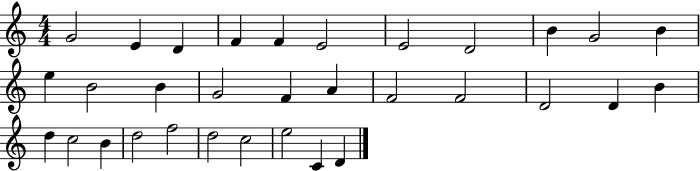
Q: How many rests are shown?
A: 0